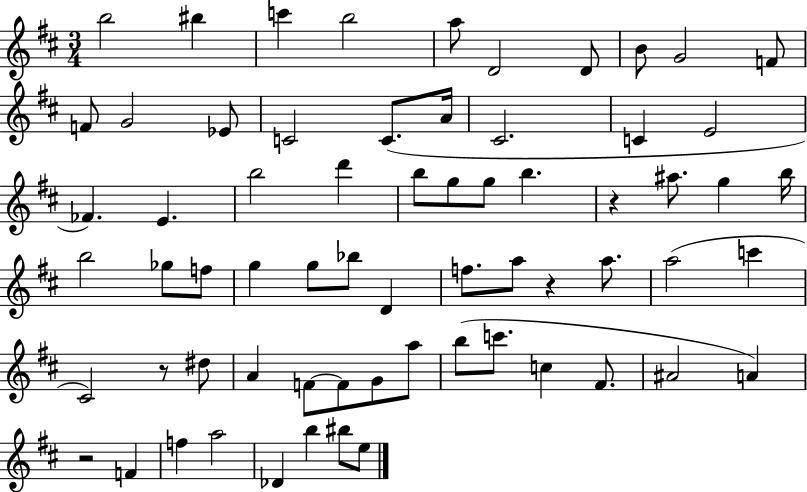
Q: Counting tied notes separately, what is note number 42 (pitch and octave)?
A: C6